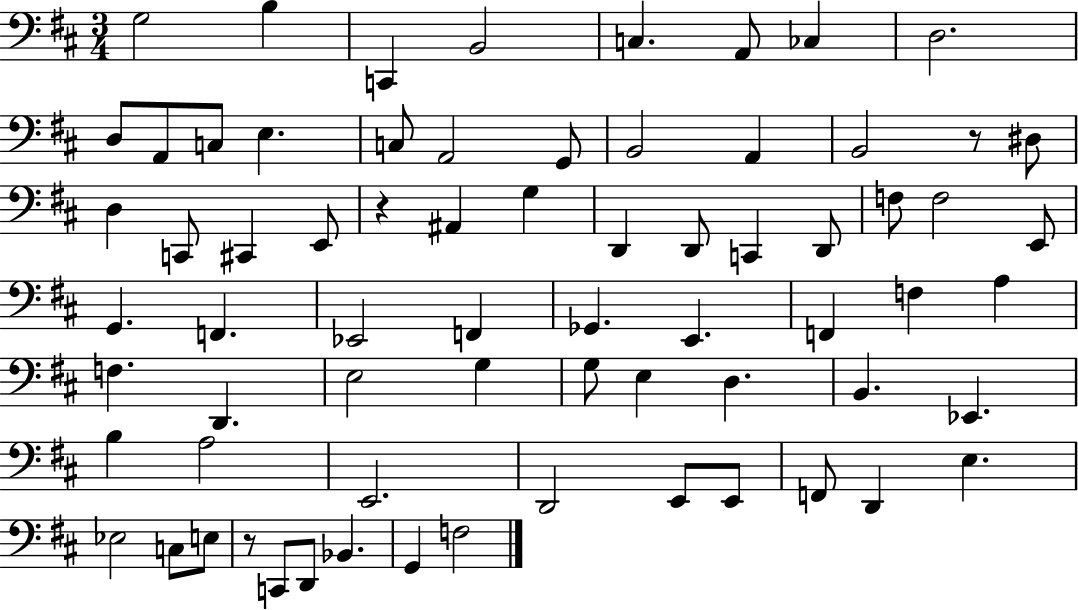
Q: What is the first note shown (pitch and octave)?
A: G3